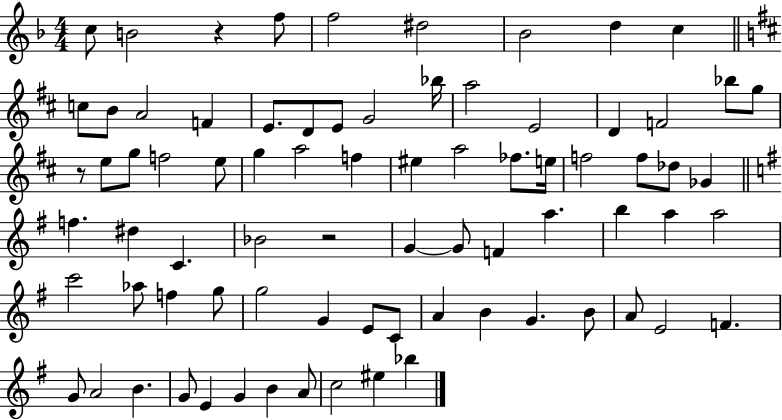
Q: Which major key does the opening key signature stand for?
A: F major